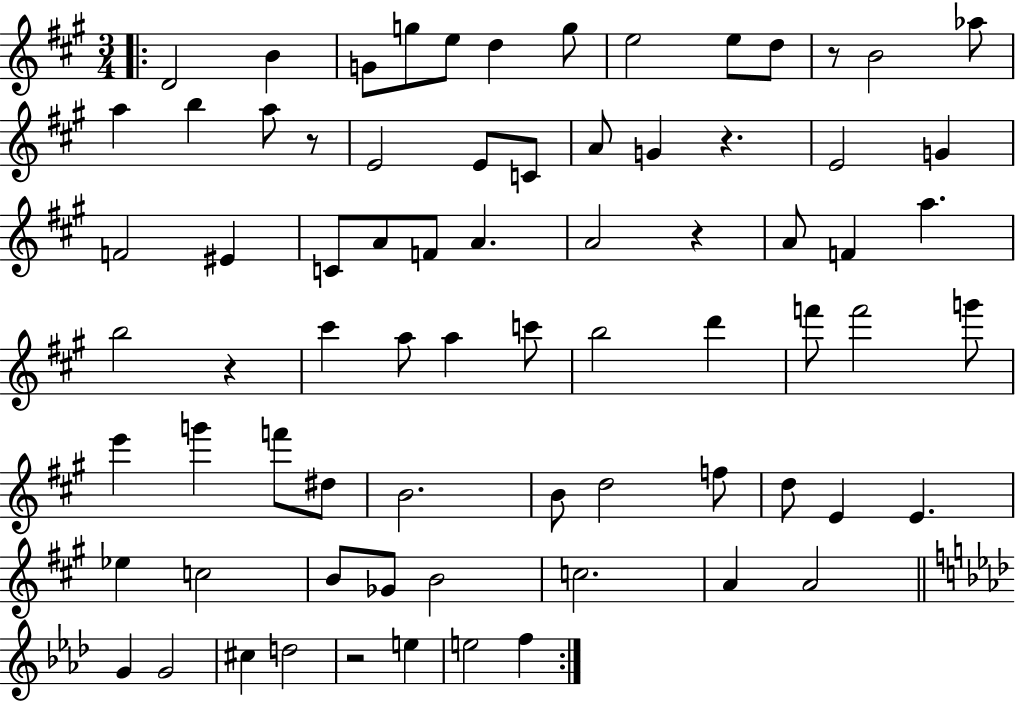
{
  \clef treble
  \numericTimeSignature
  \time 3/4
  \key a \major
  \repeat volta 2 { \bar ".|:" d'2 b'4 | g'8 g''8 e''8 d''4 g''8 | e''2 e''8 d''8 | r8 b'2 aes''8 | \break a''4 b''4 a''8 r8 | e'2 e'8 c'8 | a'8 g'4 r4. | e'2 g'4 | \break f'2 eis'4 | c'8 a'8 f'8 a'4. | a'2 r4 | a'8 f'4 a''4. | \break b''2 r4 | cis'''4 a''8 a''4 c'''8 | b''2 d'''4 | f'''8 f'''2 g'''8 | \break e'''4 g'''4 f'''8 dis''8 | b'2. | b'8 d''2 f''8 | d''8 e'4 e'4. | \break ees''4 c''2 | b'8 ges'8 b'2 | c''2. | a'4 a'2 | \break \bar "||" \break \key f \minor g'4 g'2 | cis''4 d''2 | r2 e''4 | e''2 f''4 | \break }
}